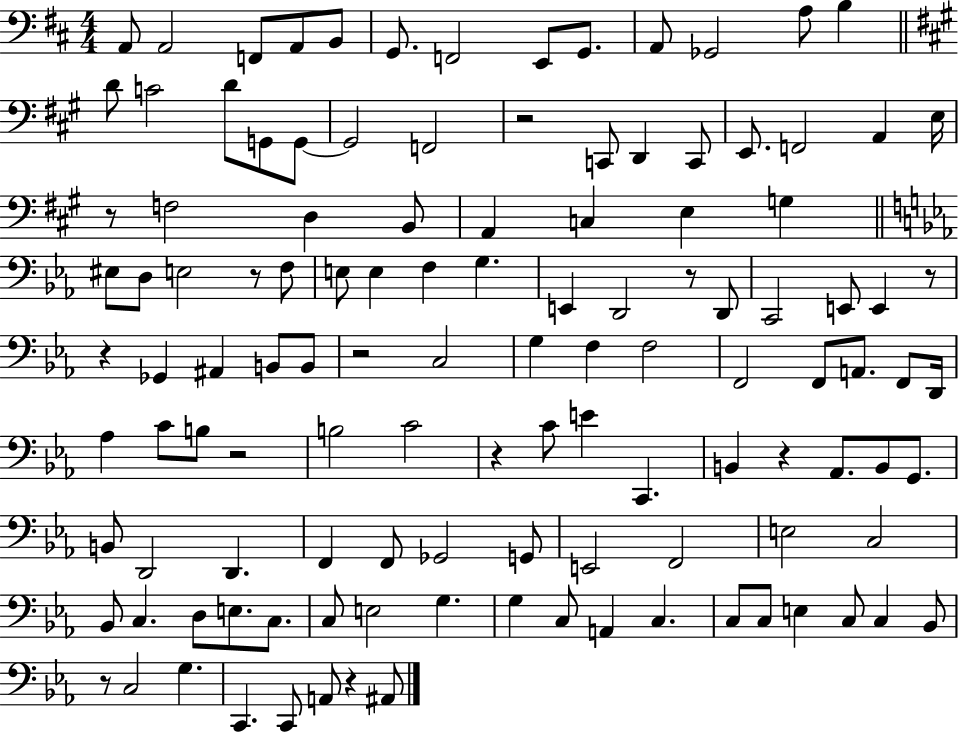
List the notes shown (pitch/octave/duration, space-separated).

A2/e A2/h F2/e A2/e B2/e G2/e. F2/h E2/e G2/e. A2/e Gb2/h A3/e B3/q D4/e C4/h D4/e G2/e G2/e G2/h F2/h R/h C2/e D2/q C2/e E2/e. F2/h A2/q E3/s R/e F3/h D3/q B2/e A2/q C3/q E3/q G3/q E#3/e D3/e E3/h R/e F3/e E3/e E3/q F3/q G3/q. E2/q D2/h R/e D2/e C2/h E2/e E2/q R/e R/q Gb2/q A#2/q B2/e B2/e R/h C3/h G3/q F3/q F3/h F2/h F2/e A2/e. F2/e D2/s Ab3/q C4/e B3/e R/h B3/h C4/h R/q C4/e E4/q C2/q. B2/q R/q Ab2/e. B2/e G2/e. B2/e D2/h D2/q. F2/q F2/e Gb2/h G2/e E2/h F2/h E3/h C3/h Bb2/e C3/q. D3/e E3/e. C3/e. C3/e E3/h G3/q. G3/q C3/e A2/q C3/q. C3/e C3/e E3/q C3/e C3/q Bb2/e R/e C3/h G3/q. C2/q. C2/e A2/e R/q A#2/e